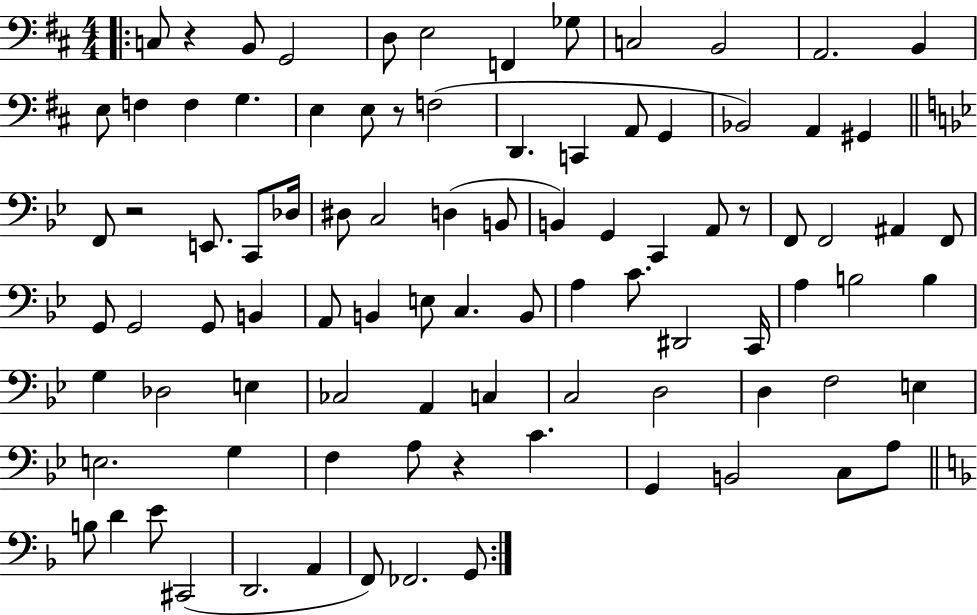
C3/e R/q B2/e G2/h D3/e E3/h F2/q Gb3/e C3/h B2/h A2/h. B2/q E3/e F3/q F3/q G3/q. E3/q E3/e R/e F3/h D2/q. C2/q A2/e G2/q Bb2/h A2/q G#2/q F2/e R/h E2/e. C2/e Db3/s D#3/e C3/h D3/q B2/e B2/q G2/q C2/q A2/e R/e F2/e F2/h A#2/q F2/e G2/e G2/h G2/e B2/q A2/e B2/q E3/e C3/q. B2/e A3/q C4/e. D#2/h C2/s A3/q B3/h B3/q G3/q Db3/h E3/q Cb3/h A2/q C3/q C3/h D3/h D3/q F3/h E3/q E3/h. G3/q F3/q A3/e R/q C4/q. G2/q B2/h C3/e A3/e B3/e D4/q E4/e C#2/h D2/h. A2/q F2/e Fb2/h. G2/e